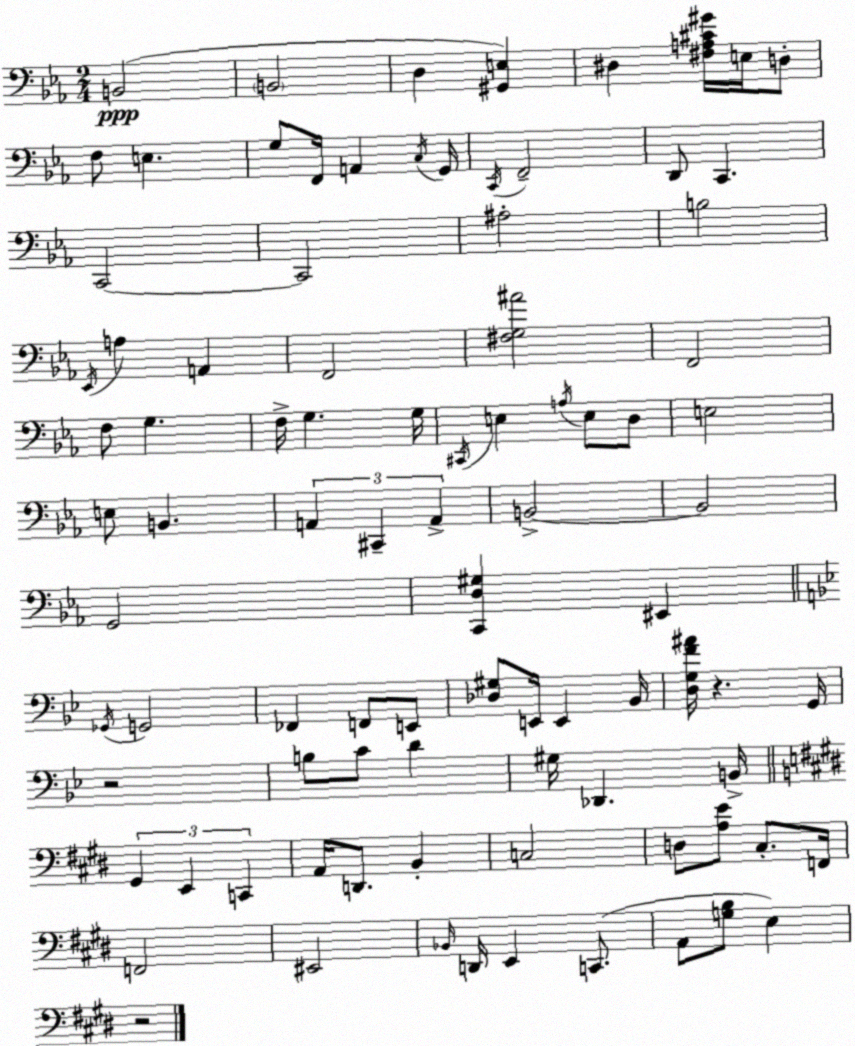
X:1
T:
M:2/4
L:1/8
K:Eb clef=bass
(!ppp!=B,,4 | =B,,4 | D,2 [^G,,=E,]2) | ^D,2 [^F,=A,^C^G]/2 =E,/2 .=D, |
F, =E,3 | G, F,,/2 =A,,2 {/C,/2} G,,/2 | {/C,,/2} !tenuto!F,,4 | D,, C,,3 |
C,,4- | C,,4 | .^A,4 | =B,4 |
{/E,,/2} =A,2 =A,,2 | F,,4 | [^F,G,^A]4 | F,,4 |
F, G,3 | !accent!F,/2 G,3 G,/2 | {/^C,,/2} =E,2 {/=A,/2} =E, D, | =E,4 |
=E, =B,,3 | (3=A,,2 !tenuto!^C,,2 !accent!=A,,2 | !accent!=B,,4- | =B,,4 |
G,,4 | [C,,D,^G,]2 ^E,,2 ||
K:Gm clef=bass
{/_G,,/2} =G,,4 | _F,,2 =F,, =E,, | [_D,^G,] =E,,/2 =E,,2 B,,/2 | [D,G,F^A]/2 z3 G,,/2 |
z4 | =B, C D2 | ^G,/2 _D,,3 !accent!=B,,/2 ||
K:E clef=bass
(3G,,2 E,,2 =C,,2 | A,,/2 =D,,3/2 .B,,2 | =C,4 | =D, [A,E] .C,3/2 =F,,/2 |
=F,,4 | ^E,,4 | {_B,,/2} =D,,/2 E,,2 (=C,,3/2 | A,, [=G,B,] E,2) |
z4 |]